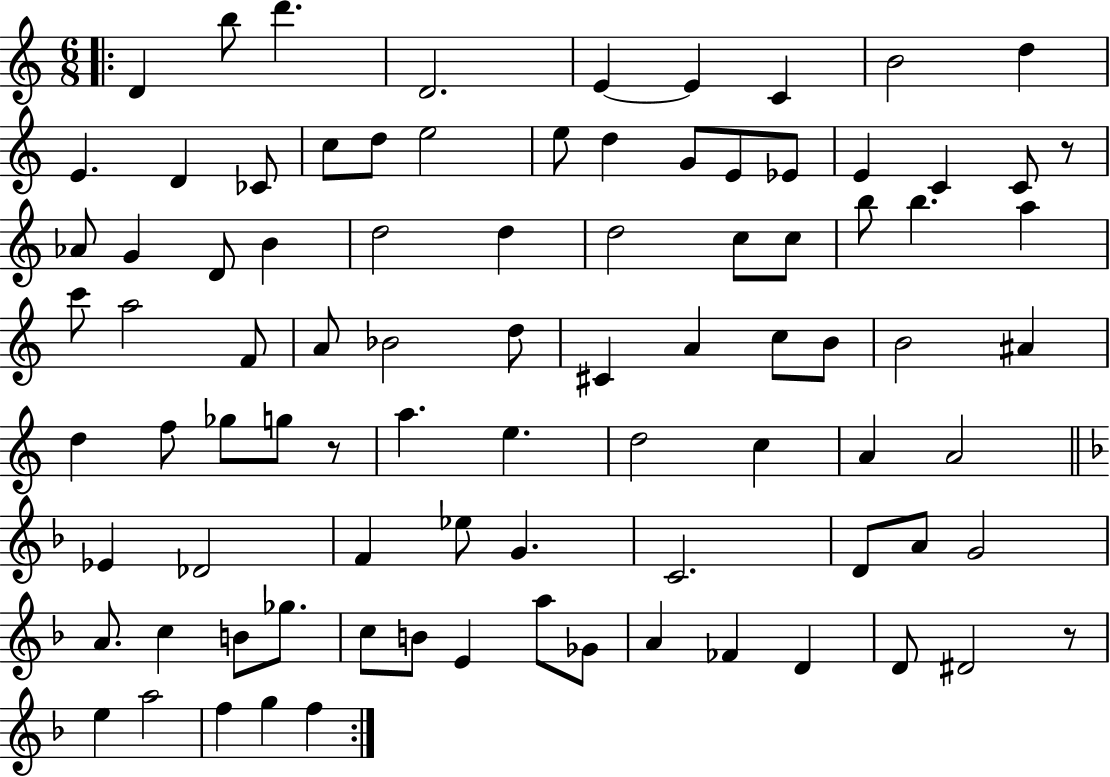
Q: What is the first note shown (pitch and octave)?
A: D4